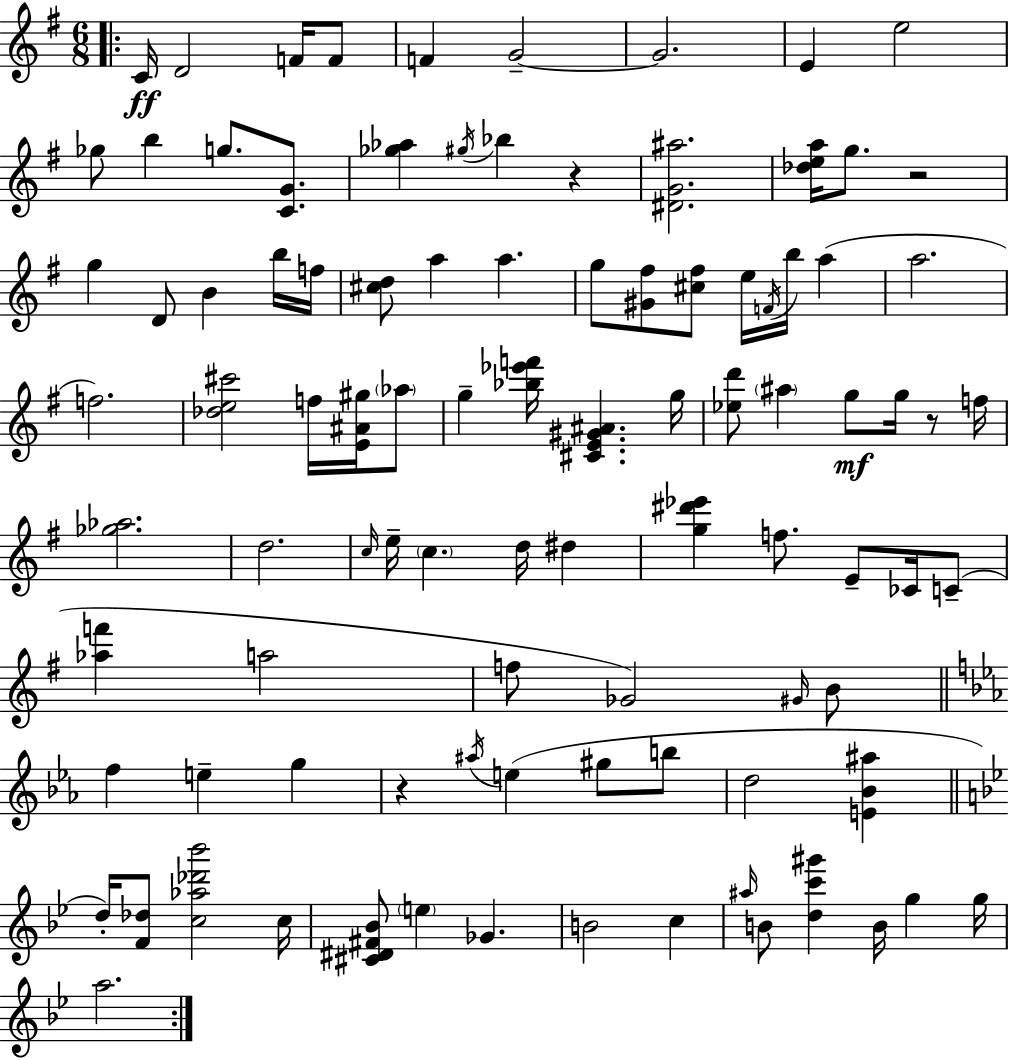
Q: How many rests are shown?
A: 4